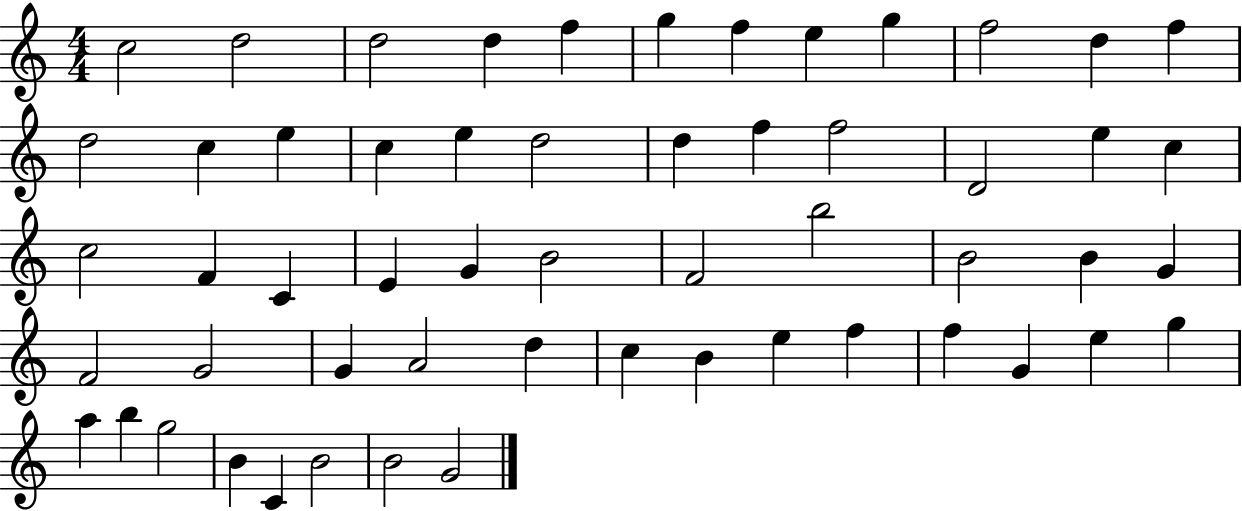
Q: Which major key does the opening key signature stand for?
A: C major